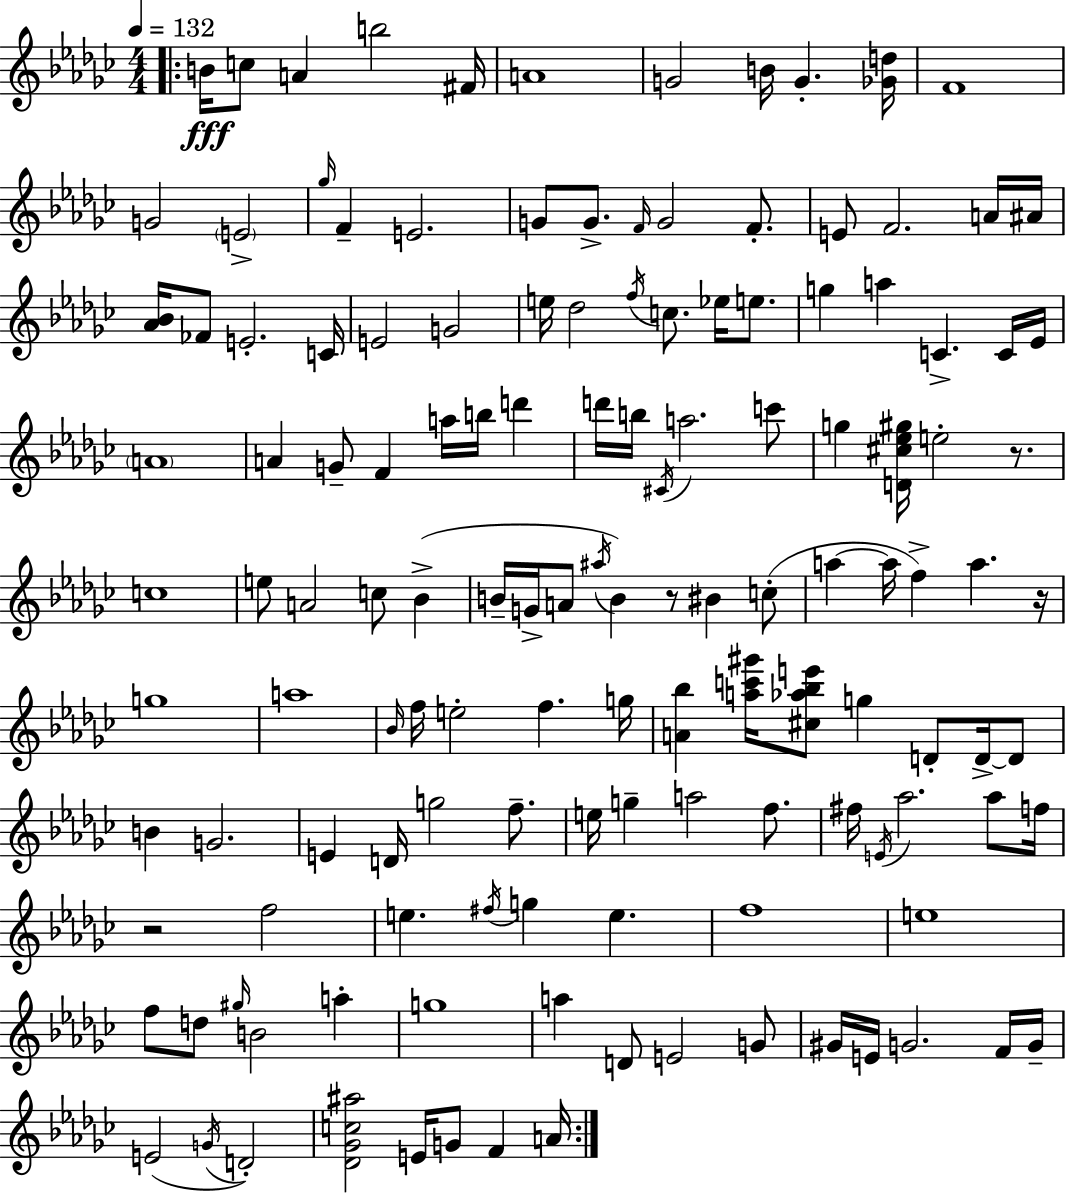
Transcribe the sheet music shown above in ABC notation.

X:1
T:
M:4/4
L:1/8
Q:1/4=132
K:Ebm
|: !fff!=B/2 =c =A2 =b4 ^F/2 | =A8 | =G4 =B/2 .=G3 [_G=d]/2 | F8 |
=G4 !accent!=E4 | {g/2} !tenuto!F2 =E6 | =G !accent!=G3/2 {F/2} =G4 .F3/2 | =E F6 =A/2 ^A/2 |
[AB]/2 _F .=E6 =C/2 | =E4 =G4 | =e/2 d4 {/f/2} =c3/2 _e/2 =e3/2 | =g2 =a2 !accent!=C3 =C/2 E/2 |
=A8 | =A2 !tenuto!=G F2 =a/2 =b/2 =d'2 | =d'/2 =b/2 {/^C/2} =a6 =c' | =g2 [=D^ce^g]/2 .=e4 z3/2 |
=c8 | =e =A4 =c (!accent!B2 | !tenuto!=B/2 !accent!=G/2 =A {/^a/2} =B2) z ^B2 (.=c | =a2- =a/2 !accent!f2) =a3 z/2 |
=g8 | =a8 | {B/2} f/2 .=e4 f3 =g/2 | [=Ab]2 [=a=c'^g']/2 [^c_ab=e'] =g2 .=D !accent!=D/2- =D |
=B2 =G6 | =E2 =D/2 =g4 !tenuto!f3/2 | =e/2 !tenuto!=g2 =a4 f3/2 | ^f/2 {/=E/2} a6 a =f/2 |
z4 f4 | =e3 {/^f/2} =g2 =e3 | f8 | =e8 |
f =d {^g/2} =B4 .=a2 | =g8 | =a2 =D =E4 =G | ^G/2 =E/2 =G6 F/2 !tenuto!=G/2 |
(=E4 {/=G/2} .=D4) | [DG=c^a]4 =E/2 =G F2 =A/2 :|